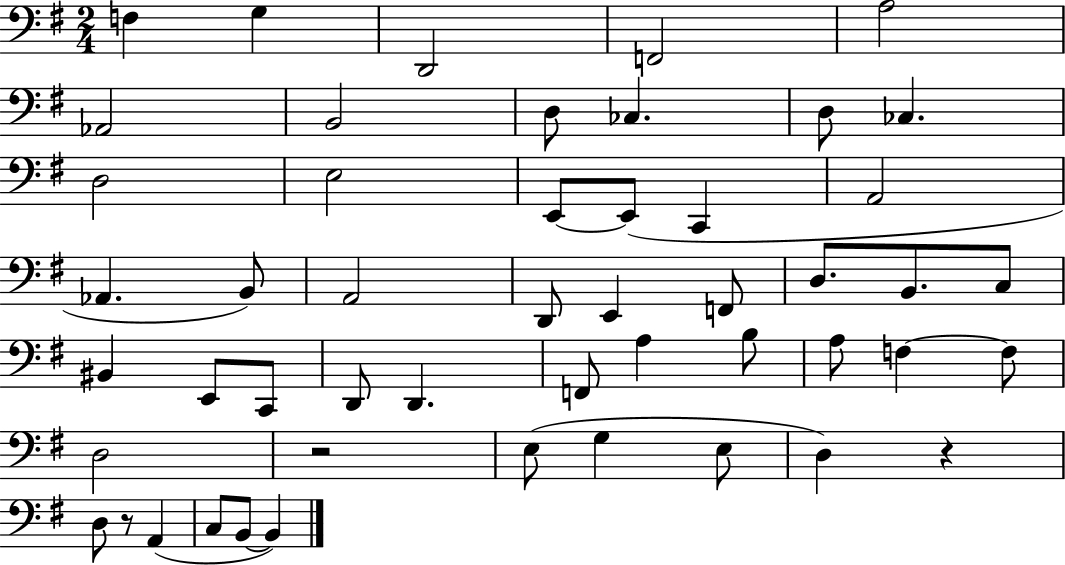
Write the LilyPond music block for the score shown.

{
  \clef bass
  \numericTimeSignature
  \time 2/4
  \key g \major
  f4 g4 | d,2 | f,2 | a2 | \break aes,2 | b,2 | d8 ces4. | d8 ces4. | \break d2 | e2 | e,8~ e,8( c,4 | a,2 | \break aes,4. b,8) | a,2 | d,8 e,4 f,8 | d8. b,8. c8 | \break bis,4 e,8 c,8 | d,8 d,4. | f,8 a4 b8 | a8 f4~ f8 | \break d2 | r2 | e8( g4 e8 | d4) r4 | \break d8 r8 a,4( | c8 b,8~ b,4) | \bar "|."
}